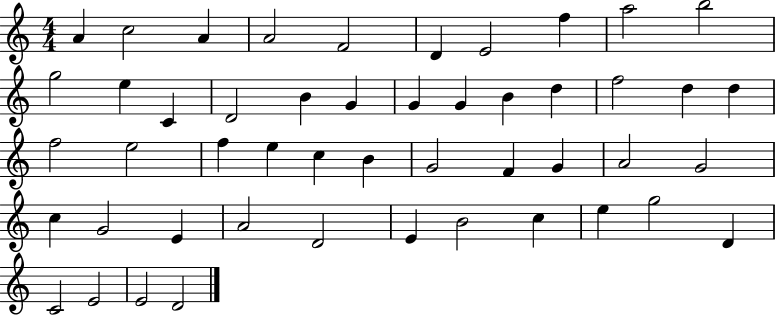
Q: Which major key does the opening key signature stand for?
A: C major